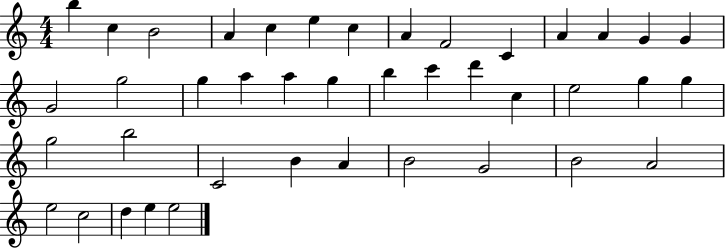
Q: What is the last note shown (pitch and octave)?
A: E5